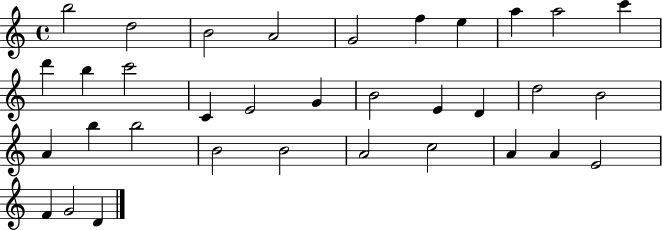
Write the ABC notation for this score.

X:1
T:
M:C
L:1/8
K:C
b4 d4 | B4 A4 | G4 f2 e2 | a2 a4 c'2 |
d'2 b2 c'4 | C2 E4 G2 | B4 E2 D2 | d4 B4 |
A2 b2 b4 | B4 B4 | A4 c4 | A2 A2 E4 |
F2 G4 D2 |]